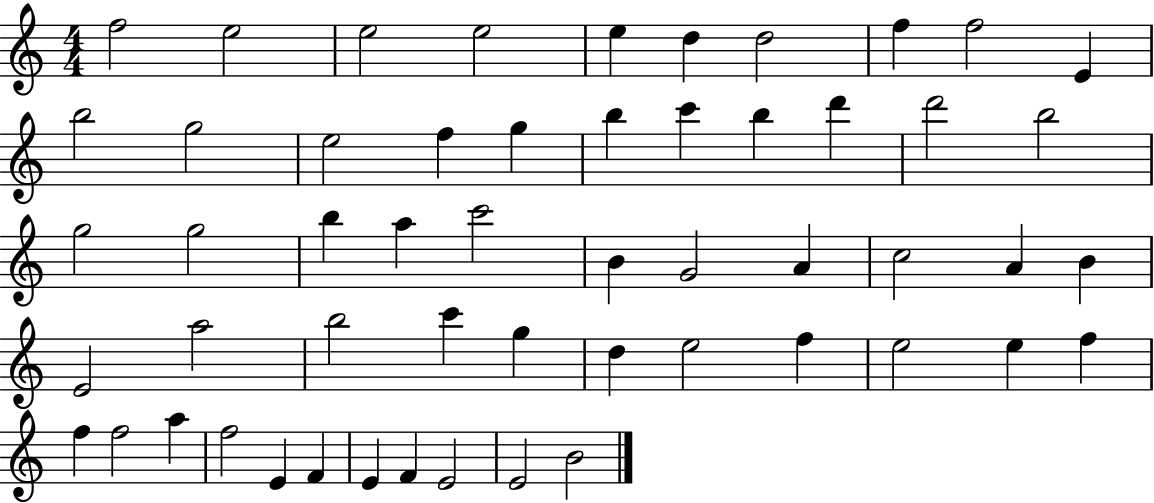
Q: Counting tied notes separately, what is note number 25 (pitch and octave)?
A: A5